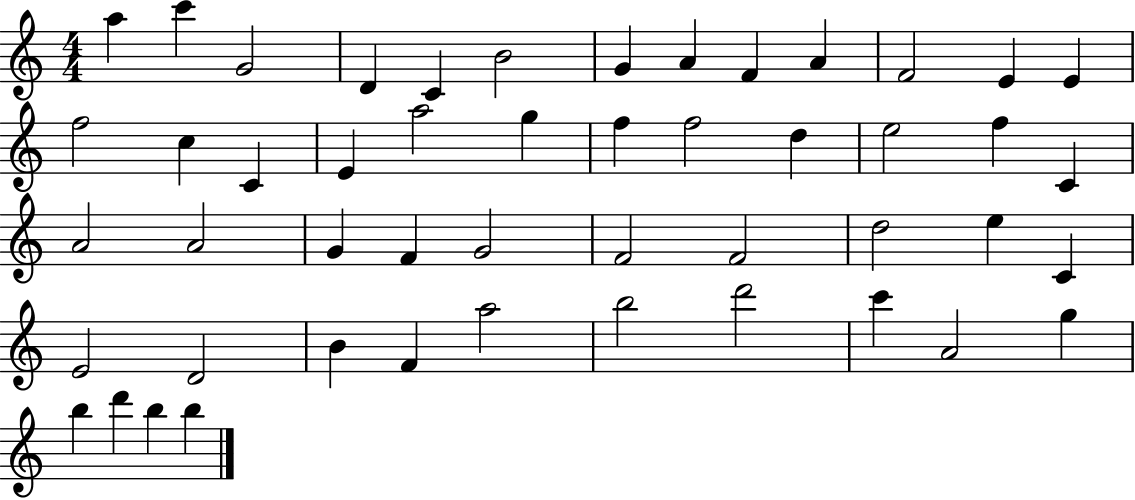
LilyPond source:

{
  \clef treble
  \numericTimeSignature
  \time 4/4
  \key c \major
  a''4 c'''4 g'2 | d'4 c'4 b'2 | g'4 a'4 f'4 a'4 | f'2 e'4 e'4 | \break f''2 c''4 c'4 | e'4 a''2 g''4 | f''4 f''2 d''4 | e''2 f''4 c'4 | \break a'2 a'2 | g'4 f'4 g'2 | f'2 f'2 | d''2 e''4 c'4 | \break e'2 d'2 | b'4 f'4 a''2 | b''2 d'''2 | c'''4 a'2 g''4 | \break b''4 d'''4 b''4 b''4 | \bar "|."
}